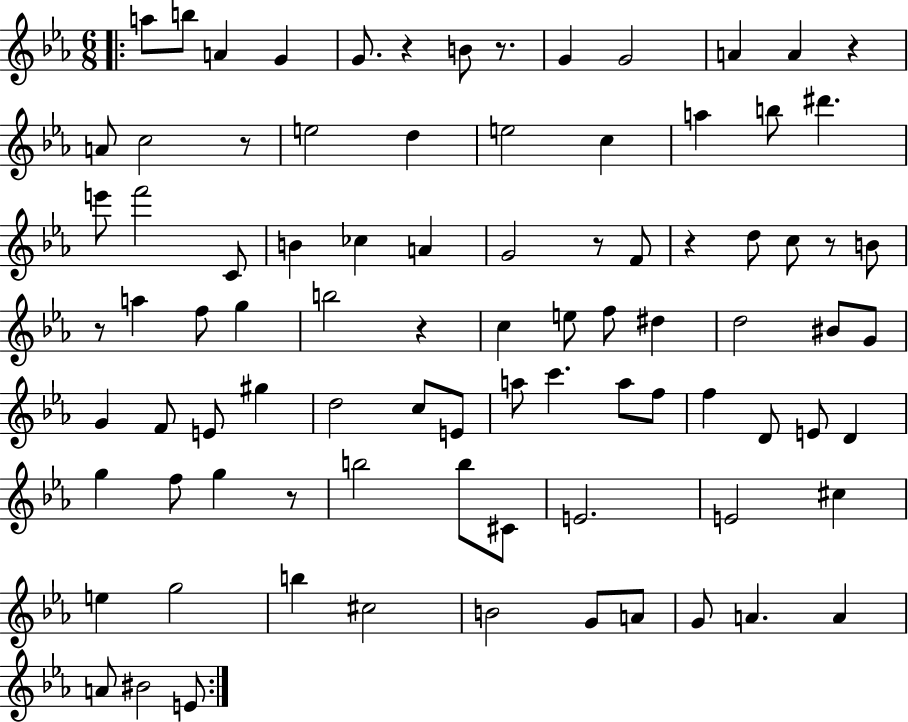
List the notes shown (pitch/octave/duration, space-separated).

A5/e B5/e A4/q G4/q G4/e. R/q B4/e R/e. G4/q G4/h A4/q A4/q R/q A4/e C5/h R/e E5/h D5/q E5/h C5/q A5/q B5/e D#6/q. E6/e F6/h C4/e B4/q Cb5/q A4/q G4/h R/e F4/e R/q D5/e C5/e R/e B4/e R/e A5/q F5/e G5/q B5/h R/q C5/q E5/e F5/e D#5/q D5/h B#4/e G4/e G4/q F4/e E4/e G#5/q D5/h C5/e E4/e A5/e C6/q. A5/e F5/e F5/q D4/e E4/e D4/q G5/q F5/e G5/q R/e B5/h B5/e C#4/e E4/h. E4/h C#5/q E5/q G5/h B5/q C#5/h B4/h G4/e A4/e G4/e A4/q. A4/q A4/e B#4/h E4/e